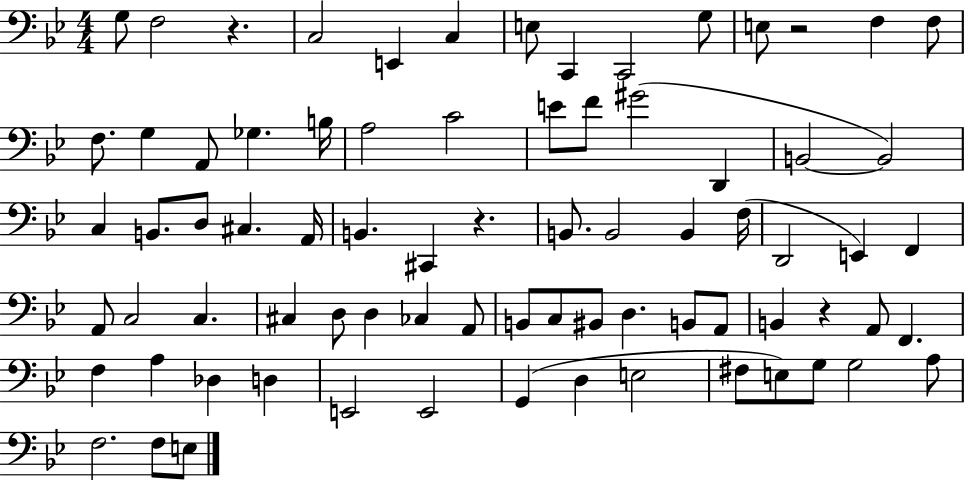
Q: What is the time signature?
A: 4/4